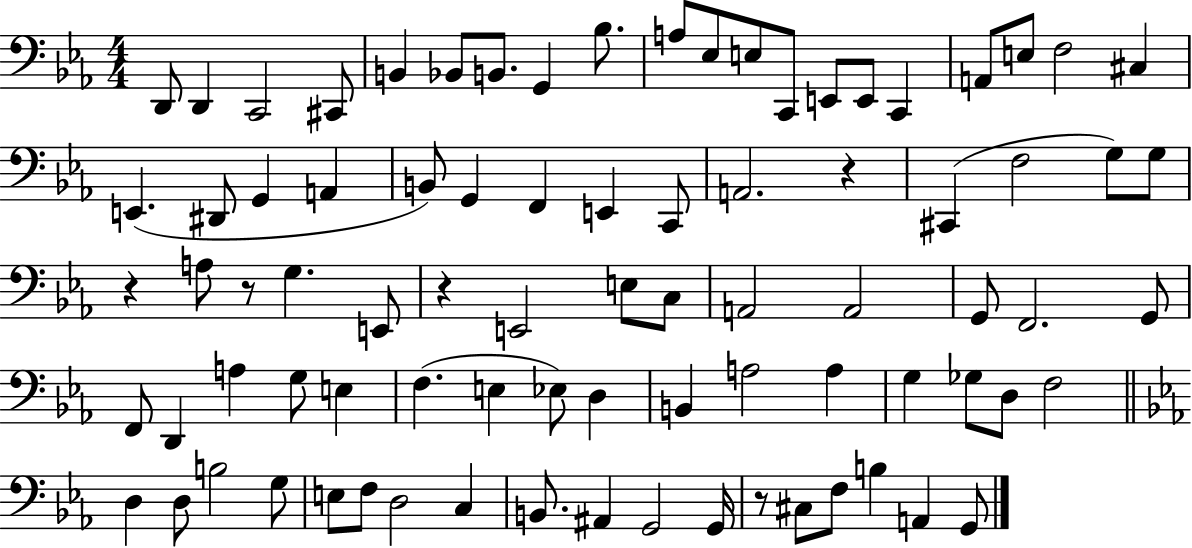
{
  \clef bass
  \numericTimeSignature
  \time 4/4
  \key ees \major
  d,8 d,4 c,2 cis,8 | b,4 bes,8 b,8. g,4 bes8. | a8 ees8 e8 c,8 e,8 e,8 c,4 | a,8 e8 f2 cis4 | \break e,4.( dis,8 g,4 a,4 | b,8) g,4 f,4 e,4 c,8 | a,2. r4 | cis,4( f2 g8) g8 | \break r4 a8 r8 g4. e,8 | r4 e,2 e8 c8 | a,2 a,2 | g,8 f,2. g,8 | \break f,8 d,4 a4 g8 e4 | f4.( e4 ees8) d4 | b,4 a2 a4 | g4 ges8 d8 f2 | \break \bar "||" \break \key ees \major d4 d8 b2 g8 | e8 f8 d2 c4 | b,8. ais,4 g,2 g,16 | r8 cis8 f8 b4 a,4 g,8 | \break \bar "|."
}